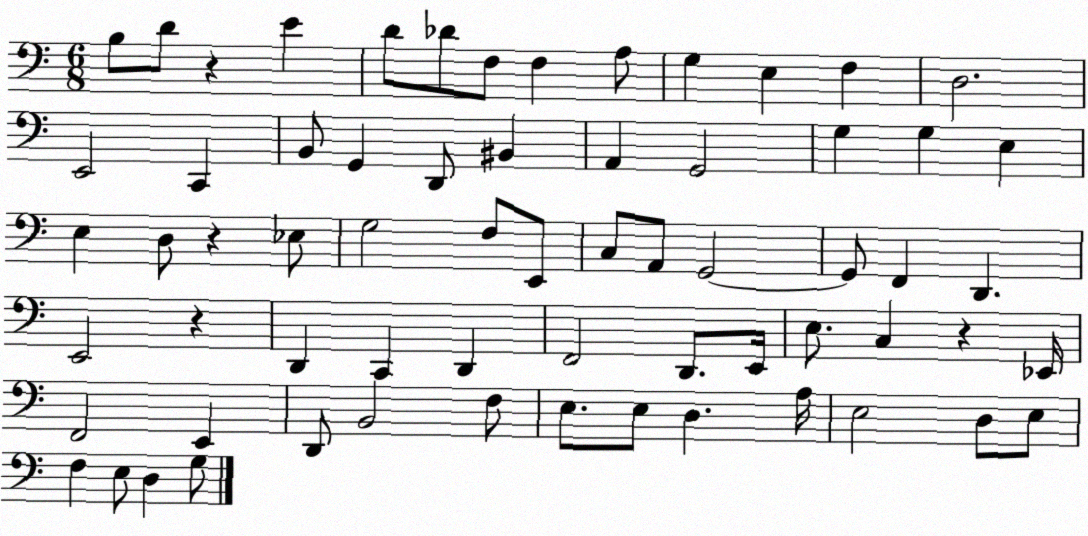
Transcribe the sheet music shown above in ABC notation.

X:1
T:
M:6/8
L:1/8
K:C clef=bass
B, D z2 E2 | D _D F, F,2 A, | G,2 E,2 F,2 | D,6 |
E,,4 C,,2 | B,, G,,2 D,, ^B,,2 | A,,2 G,,4 | G,2 G,2 E,2 |
E,2 D, z2 _E, | G,4 F, E,, | C, A,, G,,4- | G,, F,,2 D,,3 |
E,,4 z2 | D,,2 C,,2 D,,2 | F,,4 D,,3/2 E,,/2 | E,3/2 C,2 z2 _E,,/2 |
F,,4 E,,2 | D,, B,,4 F, | E,3/2 E, D,3 A,/2 | E,4 D, E, |
F,2 E, D,2 G, |]